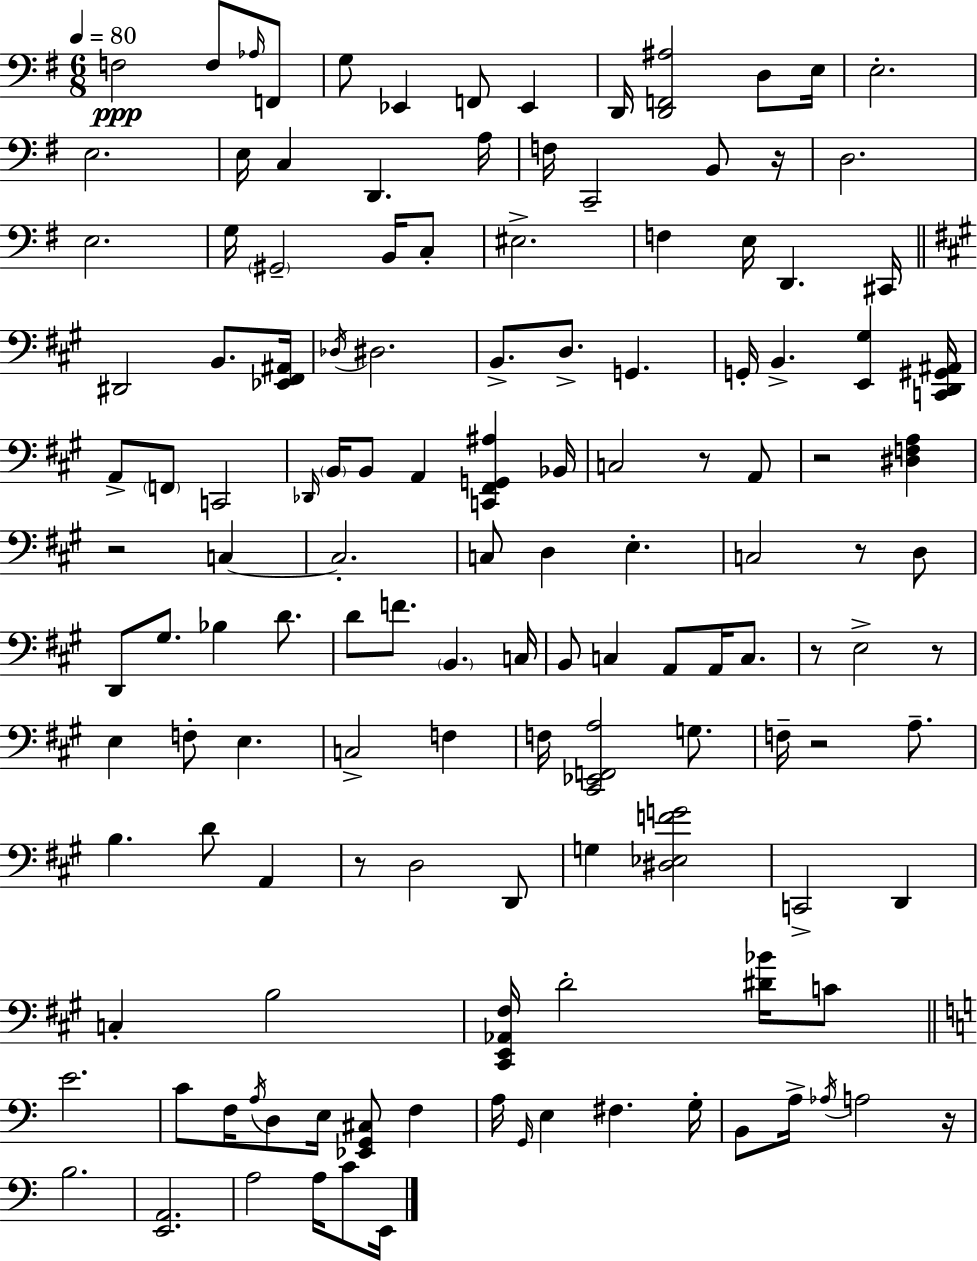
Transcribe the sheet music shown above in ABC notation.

X:1
T:
M:6/8
L:1/8
Q:1/4=80
K:G clef=bass
!ppp!=F,4 =F, {_A,/2} =F,, | G, _E,,2 =F,, _E,,2 | D,,/2 [D,,=F,,^A,]4 D, E,/2 | .E,6 |
E,6 | E,/2 C,2 D,,3 A,/2 | =F,/2 !tenuto!C,,4 B,, z/2 | D,6 |
E,6 | G,/2 !tenuto!^G,,4 B,,/2 .C, | !accent!^E,6 | =F,2 E,/2 D,,3 ^C,,/2 ||
K:A clef=bass
^D,,4 B,,3/2 [_E,,F,,^A,,]/2 | {/_D,/2} ^D,6 | !accent!B,,3/2 !accent!D,3/2 =G,,3 | .=G,,/2 !accent!B,,3 [E,,^G,]2 [=C,,D,,^G,,^A,,]/2 |
!accent!A,, =F,, =C,,4 | {_D,,/2} B,,/2 B,, A,,2 [=C,,F,,=G,,^A,]2 _B,,/2 | =C,4 z A,, | z4 [^D,=F,A,]2 |
z4 =C,2- | .=C,6 | =C, D,2 .E,3 | =C,4 z D, |
D,, G,3/2 _B,2 D3/2 | D =F3/2 B,,3 =C,/2 | B,, =C,2 A,, A,,/2 =C,3/2 | z !accent!E,4 z |
E,2 .=F, E,3 | !accent!=C,4 =F,2 | =F,/2 [C,,_E,,=F,,A,]4 =G,3/2 | !tenuto!=F,/2 z4 !tenuto!A,3/2 |
B,3 D A,,2 | z D,4 D,, | =G,2 [^D,_E,=F=G]4 | !accent!=C,,4 D,,2 |
.=C,2 B,4 | [C,,E,,_A,,F,]/2 .D4 [^D_B]/2 =C ||
K:Am clef=bass
E6 | C F,/2 {/A,/2} D, E,/2 [_E,,G,,^C,] F,2 | A,/2 {G,,/2} E,2 ^F,3 .G,/2 | B,, !accent!A,/2 {/_A,/2} =A,4 z/2 |
B,6 | [E,,A,,]6 | A,4 A,/2 C E,,/2 |]